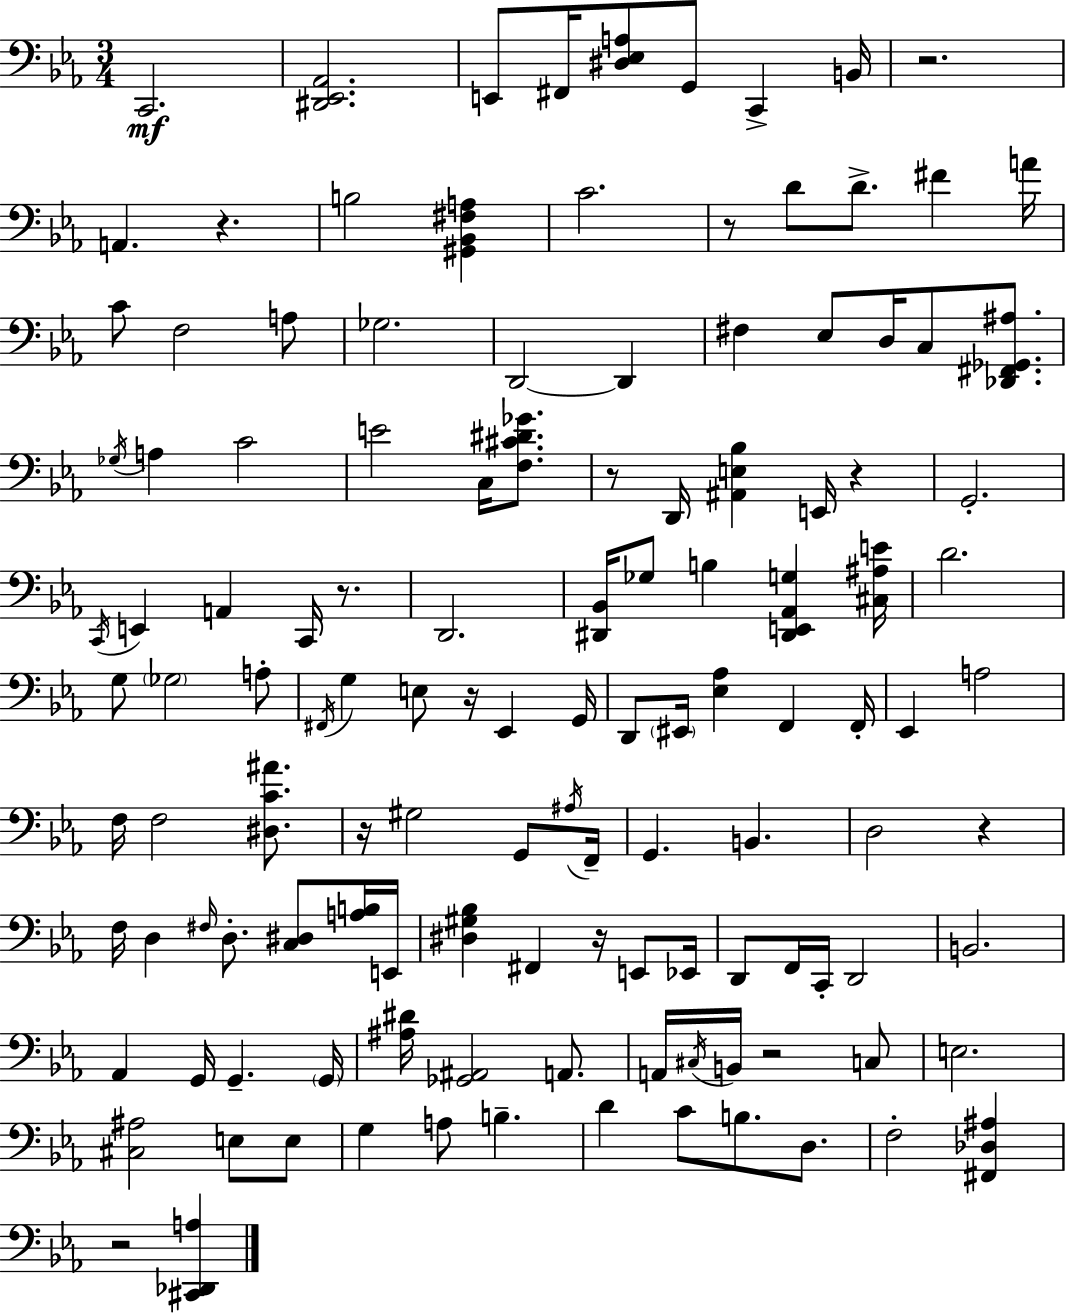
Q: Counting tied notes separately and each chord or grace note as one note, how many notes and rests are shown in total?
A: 126